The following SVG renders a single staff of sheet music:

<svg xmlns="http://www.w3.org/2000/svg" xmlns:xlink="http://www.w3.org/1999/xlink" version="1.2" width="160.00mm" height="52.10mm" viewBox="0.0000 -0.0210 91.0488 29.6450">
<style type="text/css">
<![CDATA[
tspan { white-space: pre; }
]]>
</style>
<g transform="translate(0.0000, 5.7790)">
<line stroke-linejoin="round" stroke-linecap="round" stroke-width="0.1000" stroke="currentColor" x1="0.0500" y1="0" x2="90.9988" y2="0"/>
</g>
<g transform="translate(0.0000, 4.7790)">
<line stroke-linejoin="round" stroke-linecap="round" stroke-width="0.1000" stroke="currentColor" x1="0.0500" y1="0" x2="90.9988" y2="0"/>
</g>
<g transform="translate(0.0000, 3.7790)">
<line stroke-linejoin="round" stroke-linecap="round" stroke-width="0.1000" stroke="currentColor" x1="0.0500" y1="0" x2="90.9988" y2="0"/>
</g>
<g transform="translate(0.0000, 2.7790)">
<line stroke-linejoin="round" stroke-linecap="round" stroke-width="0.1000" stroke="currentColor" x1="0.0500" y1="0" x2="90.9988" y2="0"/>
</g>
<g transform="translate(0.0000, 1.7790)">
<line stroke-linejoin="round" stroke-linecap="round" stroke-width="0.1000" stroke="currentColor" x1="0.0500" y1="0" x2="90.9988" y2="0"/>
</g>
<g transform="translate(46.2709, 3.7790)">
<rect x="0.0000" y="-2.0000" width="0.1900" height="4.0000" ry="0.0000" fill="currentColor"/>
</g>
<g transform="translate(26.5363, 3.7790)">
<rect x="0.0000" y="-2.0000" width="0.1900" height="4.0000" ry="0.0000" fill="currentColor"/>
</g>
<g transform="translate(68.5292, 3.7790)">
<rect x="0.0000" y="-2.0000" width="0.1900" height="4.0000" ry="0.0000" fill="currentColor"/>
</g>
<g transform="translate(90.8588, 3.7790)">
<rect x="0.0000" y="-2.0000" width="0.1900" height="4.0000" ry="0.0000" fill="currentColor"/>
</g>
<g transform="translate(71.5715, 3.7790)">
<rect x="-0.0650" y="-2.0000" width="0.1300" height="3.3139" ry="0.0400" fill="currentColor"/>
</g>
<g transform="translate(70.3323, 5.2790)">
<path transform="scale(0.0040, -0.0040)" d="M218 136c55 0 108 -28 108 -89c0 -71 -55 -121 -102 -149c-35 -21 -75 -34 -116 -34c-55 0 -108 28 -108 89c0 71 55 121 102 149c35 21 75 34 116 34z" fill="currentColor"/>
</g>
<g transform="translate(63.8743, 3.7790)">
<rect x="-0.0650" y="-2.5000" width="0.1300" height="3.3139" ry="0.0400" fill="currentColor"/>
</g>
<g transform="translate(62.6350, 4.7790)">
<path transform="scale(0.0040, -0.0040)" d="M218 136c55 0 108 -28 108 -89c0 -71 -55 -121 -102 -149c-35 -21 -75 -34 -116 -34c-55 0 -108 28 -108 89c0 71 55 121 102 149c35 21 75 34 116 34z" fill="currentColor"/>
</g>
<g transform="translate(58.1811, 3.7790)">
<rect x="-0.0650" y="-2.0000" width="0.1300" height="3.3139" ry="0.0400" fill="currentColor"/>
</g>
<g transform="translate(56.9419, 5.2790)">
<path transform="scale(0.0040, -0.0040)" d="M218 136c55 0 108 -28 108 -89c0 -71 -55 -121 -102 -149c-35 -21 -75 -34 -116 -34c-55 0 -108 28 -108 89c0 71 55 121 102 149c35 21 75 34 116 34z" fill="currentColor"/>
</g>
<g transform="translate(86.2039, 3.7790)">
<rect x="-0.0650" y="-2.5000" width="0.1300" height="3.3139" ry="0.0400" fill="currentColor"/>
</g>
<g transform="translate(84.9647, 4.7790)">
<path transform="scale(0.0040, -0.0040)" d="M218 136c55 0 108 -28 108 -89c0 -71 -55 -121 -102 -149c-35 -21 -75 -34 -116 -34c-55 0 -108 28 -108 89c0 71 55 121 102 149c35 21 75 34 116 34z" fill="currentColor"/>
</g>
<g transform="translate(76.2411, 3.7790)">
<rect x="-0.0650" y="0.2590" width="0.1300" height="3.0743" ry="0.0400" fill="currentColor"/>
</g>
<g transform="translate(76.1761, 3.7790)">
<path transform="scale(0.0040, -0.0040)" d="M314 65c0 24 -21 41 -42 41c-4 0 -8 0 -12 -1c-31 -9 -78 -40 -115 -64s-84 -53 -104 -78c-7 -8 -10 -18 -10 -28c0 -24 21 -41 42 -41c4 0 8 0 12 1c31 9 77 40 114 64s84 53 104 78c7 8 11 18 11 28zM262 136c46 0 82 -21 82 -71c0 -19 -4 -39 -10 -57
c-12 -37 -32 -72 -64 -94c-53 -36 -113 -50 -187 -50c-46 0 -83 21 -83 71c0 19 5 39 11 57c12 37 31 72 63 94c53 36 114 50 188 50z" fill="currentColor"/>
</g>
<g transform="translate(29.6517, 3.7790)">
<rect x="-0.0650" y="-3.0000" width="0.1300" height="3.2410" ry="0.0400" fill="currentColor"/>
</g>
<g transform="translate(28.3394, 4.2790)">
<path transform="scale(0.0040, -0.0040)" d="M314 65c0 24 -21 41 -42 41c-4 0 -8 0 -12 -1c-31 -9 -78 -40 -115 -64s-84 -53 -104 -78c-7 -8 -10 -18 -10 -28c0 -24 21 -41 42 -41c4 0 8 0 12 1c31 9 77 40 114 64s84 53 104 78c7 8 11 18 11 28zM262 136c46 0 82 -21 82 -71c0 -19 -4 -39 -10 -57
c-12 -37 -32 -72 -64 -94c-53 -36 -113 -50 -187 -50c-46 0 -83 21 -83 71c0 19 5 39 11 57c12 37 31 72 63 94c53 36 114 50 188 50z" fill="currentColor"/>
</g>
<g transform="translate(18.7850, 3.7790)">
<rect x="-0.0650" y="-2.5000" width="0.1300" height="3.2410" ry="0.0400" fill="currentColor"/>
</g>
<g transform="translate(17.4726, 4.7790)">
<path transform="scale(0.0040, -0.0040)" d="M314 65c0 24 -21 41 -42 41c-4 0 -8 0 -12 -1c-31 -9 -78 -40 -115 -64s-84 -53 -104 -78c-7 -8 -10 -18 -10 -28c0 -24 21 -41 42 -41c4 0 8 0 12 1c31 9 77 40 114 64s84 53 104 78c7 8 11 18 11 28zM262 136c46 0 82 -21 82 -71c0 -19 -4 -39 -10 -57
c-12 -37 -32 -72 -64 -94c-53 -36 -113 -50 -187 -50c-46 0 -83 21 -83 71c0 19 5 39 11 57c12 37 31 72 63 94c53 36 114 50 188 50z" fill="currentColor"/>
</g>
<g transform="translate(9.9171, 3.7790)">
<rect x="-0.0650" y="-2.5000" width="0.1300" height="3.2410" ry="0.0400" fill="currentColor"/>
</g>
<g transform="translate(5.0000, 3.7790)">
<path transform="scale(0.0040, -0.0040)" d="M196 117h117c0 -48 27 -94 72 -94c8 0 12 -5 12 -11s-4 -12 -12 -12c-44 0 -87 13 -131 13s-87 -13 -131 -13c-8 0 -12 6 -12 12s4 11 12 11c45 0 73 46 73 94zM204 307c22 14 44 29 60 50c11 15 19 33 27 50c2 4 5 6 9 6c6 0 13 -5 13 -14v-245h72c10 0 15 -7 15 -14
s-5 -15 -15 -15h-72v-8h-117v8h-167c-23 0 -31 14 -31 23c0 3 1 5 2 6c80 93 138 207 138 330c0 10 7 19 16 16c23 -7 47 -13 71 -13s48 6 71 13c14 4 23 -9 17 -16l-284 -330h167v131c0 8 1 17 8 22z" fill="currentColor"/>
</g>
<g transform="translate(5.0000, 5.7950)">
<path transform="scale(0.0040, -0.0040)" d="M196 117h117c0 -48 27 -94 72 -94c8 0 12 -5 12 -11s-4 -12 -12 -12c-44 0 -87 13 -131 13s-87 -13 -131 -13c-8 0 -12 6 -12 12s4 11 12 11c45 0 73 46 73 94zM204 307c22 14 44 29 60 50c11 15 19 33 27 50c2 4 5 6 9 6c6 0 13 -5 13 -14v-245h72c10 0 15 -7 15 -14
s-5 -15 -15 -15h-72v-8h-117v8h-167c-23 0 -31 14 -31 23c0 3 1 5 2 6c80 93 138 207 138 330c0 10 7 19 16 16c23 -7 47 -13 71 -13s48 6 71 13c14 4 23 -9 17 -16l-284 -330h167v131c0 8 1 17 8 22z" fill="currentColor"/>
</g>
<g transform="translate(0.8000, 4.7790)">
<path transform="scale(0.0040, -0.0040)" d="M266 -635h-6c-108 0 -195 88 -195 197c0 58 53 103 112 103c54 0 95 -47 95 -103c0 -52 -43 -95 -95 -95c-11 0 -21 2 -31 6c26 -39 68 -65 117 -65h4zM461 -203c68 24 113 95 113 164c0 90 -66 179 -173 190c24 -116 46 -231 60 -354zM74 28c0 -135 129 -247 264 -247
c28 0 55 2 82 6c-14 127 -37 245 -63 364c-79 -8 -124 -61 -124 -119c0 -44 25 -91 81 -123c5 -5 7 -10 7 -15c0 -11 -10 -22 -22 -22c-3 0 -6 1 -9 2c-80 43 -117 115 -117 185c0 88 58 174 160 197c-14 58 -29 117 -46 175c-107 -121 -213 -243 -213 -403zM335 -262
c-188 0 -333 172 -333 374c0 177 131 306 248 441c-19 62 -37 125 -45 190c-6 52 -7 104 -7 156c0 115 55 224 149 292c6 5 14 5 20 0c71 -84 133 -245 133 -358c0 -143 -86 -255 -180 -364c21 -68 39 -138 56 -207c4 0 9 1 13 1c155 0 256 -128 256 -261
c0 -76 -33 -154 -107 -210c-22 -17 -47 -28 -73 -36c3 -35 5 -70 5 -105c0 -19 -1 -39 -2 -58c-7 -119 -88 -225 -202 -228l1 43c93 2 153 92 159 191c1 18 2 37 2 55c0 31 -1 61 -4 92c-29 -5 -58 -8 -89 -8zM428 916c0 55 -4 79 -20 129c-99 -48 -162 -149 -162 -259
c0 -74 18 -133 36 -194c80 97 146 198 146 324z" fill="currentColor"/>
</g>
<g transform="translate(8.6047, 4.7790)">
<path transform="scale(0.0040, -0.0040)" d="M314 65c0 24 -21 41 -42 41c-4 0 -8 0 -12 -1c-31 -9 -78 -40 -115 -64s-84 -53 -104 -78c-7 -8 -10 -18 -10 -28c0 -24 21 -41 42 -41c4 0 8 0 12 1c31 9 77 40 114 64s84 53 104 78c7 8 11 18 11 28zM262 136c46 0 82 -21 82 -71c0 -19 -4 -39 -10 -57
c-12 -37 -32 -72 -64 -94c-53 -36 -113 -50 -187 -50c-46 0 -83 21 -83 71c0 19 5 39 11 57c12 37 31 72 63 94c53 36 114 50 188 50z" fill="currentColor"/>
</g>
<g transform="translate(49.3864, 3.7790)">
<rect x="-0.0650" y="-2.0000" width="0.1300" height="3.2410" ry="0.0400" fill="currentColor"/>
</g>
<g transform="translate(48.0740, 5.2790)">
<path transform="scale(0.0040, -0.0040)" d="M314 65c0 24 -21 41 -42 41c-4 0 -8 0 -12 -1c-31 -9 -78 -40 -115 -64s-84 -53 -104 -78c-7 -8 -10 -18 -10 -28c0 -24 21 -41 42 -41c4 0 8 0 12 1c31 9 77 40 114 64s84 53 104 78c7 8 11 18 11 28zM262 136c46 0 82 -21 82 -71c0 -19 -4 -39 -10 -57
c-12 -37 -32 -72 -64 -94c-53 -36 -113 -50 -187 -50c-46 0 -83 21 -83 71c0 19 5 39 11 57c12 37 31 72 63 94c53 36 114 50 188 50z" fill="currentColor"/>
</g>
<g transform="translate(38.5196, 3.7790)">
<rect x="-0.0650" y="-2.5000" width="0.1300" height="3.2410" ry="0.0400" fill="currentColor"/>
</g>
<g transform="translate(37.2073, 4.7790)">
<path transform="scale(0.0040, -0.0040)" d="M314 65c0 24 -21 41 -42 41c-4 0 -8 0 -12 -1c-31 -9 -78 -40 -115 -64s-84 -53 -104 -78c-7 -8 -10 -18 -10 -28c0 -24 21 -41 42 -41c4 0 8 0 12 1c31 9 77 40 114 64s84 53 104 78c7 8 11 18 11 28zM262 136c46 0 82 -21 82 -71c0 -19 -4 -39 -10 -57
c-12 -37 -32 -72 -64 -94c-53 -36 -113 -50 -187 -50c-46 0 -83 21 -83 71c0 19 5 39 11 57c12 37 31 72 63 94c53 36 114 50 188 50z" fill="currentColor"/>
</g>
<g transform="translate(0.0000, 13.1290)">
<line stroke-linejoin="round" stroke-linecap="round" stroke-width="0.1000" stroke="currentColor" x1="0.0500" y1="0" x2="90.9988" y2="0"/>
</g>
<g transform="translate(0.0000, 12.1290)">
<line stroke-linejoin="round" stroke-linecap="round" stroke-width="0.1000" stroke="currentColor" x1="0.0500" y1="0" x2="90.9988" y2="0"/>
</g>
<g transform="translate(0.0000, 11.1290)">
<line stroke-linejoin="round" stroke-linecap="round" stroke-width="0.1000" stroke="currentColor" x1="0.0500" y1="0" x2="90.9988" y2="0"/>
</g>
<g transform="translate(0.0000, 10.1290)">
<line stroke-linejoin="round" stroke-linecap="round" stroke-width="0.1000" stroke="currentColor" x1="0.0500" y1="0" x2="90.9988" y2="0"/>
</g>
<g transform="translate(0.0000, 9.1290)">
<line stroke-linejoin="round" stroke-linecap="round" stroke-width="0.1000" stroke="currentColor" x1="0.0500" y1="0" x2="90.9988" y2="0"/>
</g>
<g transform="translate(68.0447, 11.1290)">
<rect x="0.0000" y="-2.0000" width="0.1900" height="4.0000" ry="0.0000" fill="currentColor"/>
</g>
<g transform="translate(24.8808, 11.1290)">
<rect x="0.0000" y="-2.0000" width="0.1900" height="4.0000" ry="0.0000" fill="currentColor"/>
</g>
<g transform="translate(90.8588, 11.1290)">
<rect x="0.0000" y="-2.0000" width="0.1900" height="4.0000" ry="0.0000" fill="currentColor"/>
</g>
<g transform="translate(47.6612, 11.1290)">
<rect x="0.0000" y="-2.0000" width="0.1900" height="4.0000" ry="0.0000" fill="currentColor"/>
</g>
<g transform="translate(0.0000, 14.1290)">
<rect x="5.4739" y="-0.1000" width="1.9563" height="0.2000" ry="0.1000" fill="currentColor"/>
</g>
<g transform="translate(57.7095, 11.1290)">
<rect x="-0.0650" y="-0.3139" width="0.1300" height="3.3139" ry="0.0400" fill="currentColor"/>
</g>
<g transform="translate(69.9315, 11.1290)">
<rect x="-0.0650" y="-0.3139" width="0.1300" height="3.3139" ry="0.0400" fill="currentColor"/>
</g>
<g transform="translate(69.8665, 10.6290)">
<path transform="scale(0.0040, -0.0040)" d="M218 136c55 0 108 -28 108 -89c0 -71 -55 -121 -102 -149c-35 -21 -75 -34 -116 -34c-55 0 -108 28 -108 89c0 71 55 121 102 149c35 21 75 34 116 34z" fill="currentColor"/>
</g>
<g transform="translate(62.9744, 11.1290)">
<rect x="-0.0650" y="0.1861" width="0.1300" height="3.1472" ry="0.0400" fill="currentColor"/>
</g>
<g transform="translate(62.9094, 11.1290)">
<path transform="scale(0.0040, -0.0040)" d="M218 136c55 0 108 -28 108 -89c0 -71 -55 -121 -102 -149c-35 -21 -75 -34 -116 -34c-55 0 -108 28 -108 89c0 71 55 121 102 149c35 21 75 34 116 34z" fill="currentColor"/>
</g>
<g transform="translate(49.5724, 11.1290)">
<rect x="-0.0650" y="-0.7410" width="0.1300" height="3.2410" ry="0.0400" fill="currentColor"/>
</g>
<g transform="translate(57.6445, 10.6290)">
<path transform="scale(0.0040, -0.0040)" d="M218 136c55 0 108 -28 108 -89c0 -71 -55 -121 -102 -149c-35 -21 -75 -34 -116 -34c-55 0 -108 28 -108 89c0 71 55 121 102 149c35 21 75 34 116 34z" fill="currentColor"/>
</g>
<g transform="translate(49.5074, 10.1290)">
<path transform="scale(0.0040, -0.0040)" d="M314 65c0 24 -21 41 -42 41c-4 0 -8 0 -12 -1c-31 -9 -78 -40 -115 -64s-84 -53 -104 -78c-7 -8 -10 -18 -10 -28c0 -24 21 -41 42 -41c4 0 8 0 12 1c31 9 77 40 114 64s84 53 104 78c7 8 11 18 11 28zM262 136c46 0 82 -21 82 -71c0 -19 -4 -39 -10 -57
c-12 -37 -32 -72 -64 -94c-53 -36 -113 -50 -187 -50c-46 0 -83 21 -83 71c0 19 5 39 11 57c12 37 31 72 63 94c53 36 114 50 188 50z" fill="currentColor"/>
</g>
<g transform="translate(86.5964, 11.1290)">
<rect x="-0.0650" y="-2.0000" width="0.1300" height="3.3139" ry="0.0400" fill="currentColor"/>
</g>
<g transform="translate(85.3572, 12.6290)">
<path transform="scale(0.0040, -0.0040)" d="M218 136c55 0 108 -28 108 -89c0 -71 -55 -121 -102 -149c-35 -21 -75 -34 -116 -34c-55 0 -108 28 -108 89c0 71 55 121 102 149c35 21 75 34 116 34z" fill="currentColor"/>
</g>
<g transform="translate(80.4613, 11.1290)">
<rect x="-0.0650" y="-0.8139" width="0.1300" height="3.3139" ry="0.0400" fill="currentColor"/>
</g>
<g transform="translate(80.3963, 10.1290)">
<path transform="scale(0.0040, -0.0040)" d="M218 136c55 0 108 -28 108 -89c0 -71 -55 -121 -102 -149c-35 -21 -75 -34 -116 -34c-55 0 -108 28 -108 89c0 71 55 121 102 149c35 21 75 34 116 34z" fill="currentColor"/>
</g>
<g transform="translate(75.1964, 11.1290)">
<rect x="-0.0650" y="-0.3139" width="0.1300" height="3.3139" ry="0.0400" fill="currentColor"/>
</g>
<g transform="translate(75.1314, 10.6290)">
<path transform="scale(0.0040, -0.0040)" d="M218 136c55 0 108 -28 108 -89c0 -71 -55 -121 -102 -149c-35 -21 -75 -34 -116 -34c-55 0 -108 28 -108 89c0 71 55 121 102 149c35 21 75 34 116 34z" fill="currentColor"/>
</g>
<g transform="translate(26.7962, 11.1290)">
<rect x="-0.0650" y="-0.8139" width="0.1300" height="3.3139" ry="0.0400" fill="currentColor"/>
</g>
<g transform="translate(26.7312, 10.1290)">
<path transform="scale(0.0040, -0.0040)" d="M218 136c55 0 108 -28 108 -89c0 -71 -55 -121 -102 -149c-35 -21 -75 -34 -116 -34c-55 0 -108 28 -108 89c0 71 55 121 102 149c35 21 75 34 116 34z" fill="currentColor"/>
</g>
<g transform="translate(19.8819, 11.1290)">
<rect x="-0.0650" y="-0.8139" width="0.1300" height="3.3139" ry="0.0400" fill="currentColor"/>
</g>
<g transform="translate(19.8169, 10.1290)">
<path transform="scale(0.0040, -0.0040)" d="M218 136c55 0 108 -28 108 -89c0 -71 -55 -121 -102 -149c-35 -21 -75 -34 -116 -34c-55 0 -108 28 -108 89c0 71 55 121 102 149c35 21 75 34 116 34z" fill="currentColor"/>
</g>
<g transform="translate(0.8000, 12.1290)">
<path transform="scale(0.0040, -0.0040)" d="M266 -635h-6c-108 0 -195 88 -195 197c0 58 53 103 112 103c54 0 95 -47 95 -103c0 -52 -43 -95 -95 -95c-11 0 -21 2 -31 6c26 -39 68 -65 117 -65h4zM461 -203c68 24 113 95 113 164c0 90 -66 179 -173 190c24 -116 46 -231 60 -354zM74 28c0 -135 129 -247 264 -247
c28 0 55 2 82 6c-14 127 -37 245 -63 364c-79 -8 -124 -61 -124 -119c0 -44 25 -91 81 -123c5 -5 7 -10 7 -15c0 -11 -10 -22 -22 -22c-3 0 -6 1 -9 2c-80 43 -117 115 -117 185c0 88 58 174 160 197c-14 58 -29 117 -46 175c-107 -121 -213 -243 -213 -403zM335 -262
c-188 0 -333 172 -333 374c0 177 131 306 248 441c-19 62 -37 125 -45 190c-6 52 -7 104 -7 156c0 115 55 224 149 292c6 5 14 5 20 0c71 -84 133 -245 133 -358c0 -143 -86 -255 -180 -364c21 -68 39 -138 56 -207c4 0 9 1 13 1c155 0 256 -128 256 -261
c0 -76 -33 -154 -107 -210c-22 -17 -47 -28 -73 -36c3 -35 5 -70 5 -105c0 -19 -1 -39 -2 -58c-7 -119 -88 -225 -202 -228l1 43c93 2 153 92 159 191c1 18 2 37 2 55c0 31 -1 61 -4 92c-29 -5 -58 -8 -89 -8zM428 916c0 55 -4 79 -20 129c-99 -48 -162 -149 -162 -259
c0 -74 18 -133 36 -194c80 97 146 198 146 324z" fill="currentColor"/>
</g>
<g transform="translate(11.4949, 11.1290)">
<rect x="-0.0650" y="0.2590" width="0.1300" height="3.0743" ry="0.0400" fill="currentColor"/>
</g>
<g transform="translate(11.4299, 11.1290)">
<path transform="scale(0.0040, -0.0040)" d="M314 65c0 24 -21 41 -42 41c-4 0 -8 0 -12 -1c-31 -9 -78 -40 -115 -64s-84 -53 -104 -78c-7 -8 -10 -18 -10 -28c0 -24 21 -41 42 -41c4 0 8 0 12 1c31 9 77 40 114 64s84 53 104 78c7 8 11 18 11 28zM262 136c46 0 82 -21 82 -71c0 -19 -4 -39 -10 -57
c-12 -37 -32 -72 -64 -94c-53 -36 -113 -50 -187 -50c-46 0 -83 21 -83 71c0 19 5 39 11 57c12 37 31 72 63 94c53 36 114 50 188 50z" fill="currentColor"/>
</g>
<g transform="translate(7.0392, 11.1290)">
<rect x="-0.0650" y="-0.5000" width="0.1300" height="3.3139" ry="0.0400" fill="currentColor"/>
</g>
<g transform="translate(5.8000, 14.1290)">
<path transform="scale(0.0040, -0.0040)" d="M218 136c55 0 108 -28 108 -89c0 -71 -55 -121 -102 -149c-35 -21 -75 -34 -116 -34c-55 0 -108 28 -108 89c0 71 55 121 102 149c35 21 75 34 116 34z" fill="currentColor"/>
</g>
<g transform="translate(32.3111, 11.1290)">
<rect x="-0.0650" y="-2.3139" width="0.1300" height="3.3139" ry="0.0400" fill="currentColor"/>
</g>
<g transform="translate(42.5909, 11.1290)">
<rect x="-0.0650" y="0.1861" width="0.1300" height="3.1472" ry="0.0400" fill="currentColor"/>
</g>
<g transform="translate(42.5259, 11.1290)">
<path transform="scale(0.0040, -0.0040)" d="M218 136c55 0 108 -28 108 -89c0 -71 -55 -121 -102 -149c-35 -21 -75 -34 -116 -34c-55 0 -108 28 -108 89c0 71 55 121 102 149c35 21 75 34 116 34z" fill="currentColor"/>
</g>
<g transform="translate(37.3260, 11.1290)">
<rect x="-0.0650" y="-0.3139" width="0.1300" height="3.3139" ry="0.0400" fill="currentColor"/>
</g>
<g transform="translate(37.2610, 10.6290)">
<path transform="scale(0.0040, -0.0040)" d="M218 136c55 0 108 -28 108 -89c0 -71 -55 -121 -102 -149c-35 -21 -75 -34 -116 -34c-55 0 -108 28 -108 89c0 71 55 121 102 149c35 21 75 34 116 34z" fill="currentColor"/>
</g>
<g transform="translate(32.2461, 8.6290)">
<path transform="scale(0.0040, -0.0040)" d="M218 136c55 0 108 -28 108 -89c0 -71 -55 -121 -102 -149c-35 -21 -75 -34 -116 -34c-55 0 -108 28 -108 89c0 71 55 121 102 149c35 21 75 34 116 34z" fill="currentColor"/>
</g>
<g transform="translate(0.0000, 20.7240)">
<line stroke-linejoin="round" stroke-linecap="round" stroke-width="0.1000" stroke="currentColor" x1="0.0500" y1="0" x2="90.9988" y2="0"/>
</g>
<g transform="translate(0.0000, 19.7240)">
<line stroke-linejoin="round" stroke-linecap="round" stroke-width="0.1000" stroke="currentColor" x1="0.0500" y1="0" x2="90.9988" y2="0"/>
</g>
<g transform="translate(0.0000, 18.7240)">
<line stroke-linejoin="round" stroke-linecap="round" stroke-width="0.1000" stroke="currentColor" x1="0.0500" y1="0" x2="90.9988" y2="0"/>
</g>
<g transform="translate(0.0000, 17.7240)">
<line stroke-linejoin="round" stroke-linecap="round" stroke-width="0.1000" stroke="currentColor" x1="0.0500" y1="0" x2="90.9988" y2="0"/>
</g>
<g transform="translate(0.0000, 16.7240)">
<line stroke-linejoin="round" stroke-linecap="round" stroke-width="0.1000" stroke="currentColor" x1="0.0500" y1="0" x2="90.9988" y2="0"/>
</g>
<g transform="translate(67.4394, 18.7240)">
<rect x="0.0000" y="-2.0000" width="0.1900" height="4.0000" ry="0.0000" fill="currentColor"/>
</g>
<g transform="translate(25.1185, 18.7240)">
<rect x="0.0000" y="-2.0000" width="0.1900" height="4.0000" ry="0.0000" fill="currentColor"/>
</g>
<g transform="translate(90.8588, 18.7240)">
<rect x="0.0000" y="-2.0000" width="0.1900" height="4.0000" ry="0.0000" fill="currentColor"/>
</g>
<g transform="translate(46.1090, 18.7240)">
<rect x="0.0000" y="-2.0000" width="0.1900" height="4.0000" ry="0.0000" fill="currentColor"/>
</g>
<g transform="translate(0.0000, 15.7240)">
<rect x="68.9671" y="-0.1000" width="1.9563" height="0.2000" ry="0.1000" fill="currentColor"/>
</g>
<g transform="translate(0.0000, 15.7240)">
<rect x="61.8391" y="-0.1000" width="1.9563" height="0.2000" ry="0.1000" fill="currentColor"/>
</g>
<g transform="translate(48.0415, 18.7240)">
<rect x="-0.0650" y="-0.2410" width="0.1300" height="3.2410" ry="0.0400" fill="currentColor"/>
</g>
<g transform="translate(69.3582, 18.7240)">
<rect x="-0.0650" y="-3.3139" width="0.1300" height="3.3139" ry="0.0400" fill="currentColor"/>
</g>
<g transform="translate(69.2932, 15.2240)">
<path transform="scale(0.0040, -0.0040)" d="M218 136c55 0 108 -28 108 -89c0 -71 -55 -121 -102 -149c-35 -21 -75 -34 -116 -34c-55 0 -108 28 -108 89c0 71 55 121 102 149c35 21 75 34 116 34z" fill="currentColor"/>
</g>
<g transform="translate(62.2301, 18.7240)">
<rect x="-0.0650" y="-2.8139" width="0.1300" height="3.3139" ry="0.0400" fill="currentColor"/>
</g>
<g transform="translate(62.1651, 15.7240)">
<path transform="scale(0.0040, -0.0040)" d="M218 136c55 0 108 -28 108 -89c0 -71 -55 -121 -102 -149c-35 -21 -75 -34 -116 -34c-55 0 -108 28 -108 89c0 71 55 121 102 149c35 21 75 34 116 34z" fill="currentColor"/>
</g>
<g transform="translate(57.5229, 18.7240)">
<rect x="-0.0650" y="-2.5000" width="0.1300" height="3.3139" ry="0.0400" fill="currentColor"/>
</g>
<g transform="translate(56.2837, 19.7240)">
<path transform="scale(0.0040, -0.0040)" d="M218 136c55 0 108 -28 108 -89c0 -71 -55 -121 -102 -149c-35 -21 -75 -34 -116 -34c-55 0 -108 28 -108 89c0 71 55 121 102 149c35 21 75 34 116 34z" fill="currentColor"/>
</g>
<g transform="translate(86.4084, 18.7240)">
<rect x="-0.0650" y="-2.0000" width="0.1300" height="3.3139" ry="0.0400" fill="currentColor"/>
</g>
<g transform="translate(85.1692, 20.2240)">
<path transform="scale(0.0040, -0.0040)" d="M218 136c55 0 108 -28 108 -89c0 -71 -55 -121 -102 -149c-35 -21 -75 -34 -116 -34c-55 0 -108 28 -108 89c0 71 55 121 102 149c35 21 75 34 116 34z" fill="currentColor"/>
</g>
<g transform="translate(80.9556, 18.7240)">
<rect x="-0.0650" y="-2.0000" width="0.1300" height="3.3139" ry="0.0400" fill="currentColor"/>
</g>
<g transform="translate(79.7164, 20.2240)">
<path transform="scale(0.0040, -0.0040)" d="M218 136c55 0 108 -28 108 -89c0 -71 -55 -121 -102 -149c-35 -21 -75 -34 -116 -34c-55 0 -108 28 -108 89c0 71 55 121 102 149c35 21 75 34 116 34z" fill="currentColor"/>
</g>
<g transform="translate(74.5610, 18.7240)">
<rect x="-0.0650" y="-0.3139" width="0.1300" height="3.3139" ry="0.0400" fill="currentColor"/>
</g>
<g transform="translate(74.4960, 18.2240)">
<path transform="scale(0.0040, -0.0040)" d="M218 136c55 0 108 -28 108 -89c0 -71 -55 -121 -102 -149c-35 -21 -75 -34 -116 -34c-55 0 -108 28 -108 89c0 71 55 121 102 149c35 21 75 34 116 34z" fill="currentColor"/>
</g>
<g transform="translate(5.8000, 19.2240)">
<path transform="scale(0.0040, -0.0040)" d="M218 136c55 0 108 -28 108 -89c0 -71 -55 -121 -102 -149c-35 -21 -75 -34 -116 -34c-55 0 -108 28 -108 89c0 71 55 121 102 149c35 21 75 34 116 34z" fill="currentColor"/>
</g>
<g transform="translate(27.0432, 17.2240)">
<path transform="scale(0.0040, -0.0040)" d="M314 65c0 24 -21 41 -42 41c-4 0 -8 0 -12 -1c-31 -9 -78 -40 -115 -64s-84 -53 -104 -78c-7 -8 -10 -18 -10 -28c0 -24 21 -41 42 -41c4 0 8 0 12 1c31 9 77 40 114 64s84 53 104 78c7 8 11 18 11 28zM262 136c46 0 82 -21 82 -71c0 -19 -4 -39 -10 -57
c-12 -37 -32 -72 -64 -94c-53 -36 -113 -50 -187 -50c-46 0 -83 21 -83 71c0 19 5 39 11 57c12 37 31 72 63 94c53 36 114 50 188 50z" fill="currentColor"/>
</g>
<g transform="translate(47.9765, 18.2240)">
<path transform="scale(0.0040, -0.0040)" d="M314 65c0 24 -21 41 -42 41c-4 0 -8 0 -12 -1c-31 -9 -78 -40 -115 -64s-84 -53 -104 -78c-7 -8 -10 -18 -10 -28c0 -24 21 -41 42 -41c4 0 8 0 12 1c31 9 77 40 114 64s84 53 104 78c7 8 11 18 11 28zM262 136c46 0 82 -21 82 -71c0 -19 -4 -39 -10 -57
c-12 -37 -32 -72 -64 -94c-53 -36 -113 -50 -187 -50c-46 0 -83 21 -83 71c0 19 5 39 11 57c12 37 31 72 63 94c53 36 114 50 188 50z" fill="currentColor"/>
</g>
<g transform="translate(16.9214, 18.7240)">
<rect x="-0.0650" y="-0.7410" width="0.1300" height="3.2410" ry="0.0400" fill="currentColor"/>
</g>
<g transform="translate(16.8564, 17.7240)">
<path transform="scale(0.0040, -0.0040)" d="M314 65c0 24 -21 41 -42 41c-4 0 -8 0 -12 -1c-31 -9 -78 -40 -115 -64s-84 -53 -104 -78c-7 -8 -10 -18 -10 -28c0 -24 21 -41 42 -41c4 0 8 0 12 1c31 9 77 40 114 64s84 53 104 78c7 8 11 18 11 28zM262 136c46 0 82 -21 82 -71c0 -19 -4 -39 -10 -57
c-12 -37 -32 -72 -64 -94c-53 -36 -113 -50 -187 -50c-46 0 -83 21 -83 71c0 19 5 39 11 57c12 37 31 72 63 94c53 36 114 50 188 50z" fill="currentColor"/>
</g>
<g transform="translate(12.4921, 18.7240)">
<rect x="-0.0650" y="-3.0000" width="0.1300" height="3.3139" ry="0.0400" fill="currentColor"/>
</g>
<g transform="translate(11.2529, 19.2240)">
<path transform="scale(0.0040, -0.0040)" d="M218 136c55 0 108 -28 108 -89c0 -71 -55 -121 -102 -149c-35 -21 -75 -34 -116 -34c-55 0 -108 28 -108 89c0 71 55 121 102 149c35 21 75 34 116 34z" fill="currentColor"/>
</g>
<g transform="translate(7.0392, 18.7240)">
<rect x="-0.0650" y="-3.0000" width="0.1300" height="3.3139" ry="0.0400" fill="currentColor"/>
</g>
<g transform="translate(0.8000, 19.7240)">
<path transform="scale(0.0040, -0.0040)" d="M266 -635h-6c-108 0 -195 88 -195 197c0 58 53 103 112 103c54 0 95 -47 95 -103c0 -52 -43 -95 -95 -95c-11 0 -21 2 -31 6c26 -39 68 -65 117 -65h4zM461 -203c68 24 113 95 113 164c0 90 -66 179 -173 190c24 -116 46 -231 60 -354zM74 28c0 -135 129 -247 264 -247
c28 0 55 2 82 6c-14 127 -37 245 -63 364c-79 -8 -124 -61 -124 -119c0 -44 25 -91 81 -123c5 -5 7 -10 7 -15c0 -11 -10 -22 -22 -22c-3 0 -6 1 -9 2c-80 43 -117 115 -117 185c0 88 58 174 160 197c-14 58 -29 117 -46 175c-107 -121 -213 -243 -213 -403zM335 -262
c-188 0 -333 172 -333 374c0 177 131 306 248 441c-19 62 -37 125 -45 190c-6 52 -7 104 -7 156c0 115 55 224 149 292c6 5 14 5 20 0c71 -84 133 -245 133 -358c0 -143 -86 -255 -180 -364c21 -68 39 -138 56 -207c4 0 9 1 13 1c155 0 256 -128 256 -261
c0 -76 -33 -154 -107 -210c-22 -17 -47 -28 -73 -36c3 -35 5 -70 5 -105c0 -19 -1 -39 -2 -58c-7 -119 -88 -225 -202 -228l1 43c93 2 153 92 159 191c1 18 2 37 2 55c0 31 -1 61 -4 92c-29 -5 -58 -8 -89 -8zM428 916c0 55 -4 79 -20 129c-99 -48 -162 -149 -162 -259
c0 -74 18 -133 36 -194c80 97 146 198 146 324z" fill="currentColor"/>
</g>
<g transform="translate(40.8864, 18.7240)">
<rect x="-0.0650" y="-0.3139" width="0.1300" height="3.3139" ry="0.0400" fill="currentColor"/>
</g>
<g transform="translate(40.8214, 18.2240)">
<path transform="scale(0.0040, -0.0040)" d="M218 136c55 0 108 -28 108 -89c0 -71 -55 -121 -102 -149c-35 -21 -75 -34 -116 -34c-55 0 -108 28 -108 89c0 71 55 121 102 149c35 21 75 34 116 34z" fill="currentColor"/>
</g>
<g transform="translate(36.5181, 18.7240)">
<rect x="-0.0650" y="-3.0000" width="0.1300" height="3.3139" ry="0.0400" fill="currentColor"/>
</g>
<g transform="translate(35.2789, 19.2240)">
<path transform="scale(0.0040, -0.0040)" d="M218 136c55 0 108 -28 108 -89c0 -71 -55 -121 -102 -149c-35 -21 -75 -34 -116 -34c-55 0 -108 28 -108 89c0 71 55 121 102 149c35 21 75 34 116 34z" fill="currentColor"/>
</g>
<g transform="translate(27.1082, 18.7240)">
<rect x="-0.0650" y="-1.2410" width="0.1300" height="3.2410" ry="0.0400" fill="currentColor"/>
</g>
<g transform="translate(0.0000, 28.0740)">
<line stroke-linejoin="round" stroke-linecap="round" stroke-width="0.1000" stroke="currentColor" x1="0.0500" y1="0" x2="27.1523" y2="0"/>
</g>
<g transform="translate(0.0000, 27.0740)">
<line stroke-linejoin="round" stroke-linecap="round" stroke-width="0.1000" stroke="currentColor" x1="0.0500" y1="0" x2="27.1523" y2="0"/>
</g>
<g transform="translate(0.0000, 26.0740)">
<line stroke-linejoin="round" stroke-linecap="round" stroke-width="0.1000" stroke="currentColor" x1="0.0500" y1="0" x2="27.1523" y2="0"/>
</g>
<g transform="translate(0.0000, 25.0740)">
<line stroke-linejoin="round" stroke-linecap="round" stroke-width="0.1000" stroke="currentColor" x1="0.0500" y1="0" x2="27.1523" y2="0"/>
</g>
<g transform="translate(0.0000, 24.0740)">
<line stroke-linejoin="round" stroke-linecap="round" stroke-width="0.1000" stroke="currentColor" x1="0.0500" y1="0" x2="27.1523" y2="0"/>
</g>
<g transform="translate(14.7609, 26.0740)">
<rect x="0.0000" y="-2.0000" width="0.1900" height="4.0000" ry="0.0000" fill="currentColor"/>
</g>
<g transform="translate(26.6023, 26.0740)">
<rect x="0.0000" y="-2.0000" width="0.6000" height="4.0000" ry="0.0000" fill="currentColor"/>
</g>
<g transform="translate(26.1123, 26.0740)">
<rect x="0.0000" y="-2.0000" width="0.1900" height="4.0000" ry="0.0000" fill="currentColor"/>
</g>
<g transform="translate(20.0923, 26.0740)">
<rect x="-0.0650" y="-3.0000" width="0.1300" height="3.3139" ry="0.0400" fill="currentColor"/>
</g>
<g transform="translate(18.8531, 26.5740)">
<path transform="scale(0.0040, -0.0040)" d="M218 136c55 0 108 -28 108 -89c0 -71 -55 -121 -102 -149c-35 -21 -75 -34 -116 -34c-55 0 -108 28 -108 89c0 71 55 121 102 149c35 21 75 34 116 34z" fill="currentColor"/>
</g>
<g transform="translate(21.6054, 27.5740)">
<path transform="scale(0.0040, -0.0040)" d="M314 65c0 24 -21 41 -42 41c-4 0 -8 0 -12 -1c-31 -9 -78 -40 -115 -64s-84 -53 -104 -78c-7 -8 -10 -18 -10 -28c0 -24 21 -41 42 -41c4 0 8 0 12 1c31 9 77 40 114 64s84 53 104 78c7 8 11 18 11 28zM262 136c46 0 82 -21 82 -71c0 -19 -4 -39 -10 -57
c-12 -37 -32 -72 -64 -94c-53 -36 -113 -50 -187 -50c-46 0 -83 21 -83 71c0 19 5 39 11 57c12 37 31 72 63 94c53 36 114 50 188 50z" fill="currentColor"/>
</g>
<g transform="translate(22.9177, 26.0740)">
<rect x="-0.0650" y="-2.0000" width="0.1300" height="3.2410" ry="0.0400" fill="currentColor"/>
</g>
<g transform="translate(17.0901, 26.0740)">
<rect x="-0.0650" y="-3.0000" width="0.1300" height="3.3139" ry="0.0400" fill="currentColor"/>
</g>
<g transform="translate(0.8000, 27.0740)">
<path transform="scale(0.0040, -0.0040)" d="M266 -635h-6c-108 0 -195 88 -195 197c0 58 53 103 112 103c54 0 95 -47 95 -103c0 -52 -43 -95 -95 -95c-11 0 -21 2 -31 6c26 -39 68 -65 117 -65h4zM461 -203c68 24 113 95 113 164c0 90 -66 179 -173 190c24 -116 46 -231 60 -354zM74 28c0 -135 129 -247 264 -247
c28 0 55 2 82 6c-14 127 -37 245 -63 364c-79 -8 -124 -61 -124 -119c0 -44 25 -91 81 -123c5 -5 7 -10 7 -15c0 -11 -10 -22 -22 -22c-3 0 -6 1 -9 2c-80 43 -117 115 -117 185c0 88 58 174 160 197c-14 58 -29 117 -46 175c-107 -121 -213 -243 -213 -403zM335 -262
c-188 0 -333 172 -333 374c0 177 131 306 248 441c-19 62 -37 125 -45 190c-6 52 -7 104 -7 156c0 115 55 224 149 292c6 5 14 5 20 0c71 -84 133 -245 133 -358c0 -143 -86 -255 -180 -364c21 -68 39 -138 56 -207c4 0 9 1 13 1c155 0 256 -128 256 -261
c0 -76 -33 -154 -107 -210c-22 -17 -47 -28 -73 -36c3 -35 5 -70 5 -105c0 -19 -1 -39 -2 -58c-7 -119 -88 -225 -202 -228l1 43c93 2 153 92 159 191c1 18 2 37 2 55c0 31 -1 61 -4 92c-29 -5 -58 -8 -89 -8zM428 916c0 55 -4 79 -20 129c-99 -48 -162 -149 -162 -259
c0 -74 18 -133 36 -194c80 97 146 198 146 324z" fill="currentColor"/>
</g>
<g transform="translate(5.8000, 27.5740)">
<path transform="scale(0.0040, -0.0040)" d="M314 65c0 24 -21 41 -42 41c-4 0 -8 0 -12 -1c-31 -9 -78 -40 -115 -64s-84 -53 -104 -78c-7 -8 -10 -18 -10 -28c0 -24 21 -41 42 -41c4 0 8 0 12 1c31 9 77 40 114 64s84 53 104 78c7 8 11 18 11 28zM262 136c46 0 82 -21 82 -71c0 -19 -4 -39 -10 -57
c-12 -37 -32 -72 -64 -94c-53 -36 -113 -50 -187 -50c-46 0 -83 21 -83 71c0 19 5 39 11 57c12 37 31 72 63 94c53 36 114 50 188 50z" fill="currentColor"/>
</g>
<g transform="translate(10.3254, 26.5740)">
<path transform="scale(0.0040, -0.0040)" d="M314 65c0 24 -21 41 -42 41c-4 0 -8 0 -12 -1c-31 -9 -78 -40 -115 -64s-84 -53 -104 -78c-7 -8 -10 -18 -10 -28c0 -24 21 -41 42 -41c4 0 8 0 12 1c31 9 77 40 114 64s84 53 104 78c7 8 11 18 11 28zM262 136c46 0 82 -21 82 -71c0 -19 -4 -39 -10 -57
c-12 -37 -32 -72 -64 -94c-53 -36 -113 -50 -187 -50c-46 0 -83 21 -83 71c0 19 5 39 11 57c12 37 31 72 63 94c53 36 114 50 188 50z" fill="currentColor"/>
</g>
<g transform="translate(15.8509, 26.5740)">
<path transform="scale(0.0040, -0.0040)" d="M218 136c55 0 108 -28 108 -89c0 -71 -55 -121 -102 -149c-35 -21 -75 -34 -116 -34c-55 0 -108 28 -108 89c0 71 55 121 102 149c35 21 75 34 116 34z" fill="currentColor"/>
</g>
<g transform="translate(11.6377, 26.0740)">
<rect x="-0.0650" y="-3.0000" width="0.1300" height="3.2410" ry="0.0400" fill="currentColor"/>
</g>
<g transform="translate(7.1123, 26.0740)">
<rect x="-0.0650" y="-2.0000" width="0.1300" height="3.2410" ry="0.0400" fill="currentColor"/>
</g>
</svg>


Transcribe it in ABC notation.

X:1
T:
M:4/4
L:1/8
K:C
G4 G4 | A4 G4 | F4 F2 G2 | F2 B4 G2 |
C2 B4 d2 | d2 g2 c2 B2 | d4 c2 B2 | c2 c2 d2 F2 |
A2 A2 d4 | e4 A2 c2 | c4 G2 a2 | b2 c2 F2 F2 |
F4 A4 | A2 A2 F4 |]